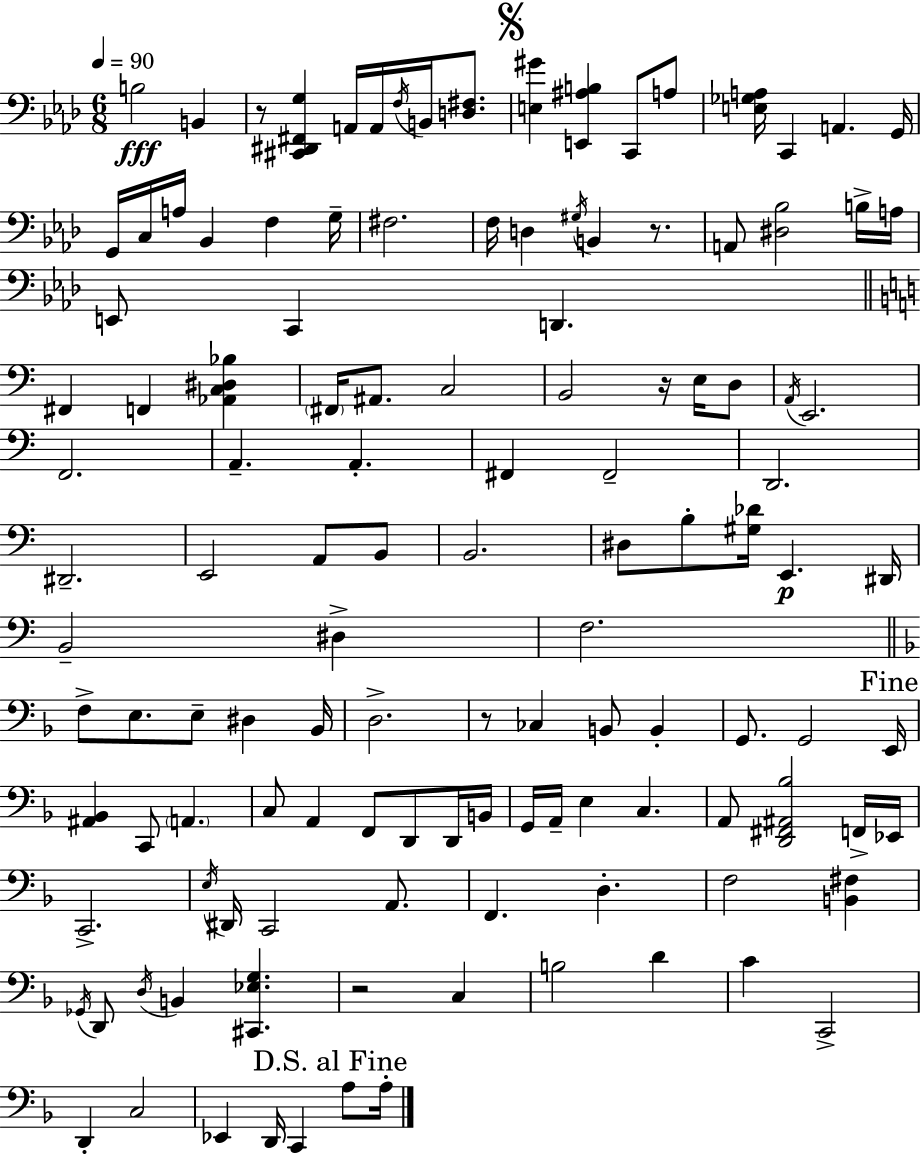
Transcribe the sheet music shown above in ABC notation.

X:1
T:
M:6/8
L:1/8
Q:1/4=90
K:Ab clef=bass
!fff!=B,4 =B,,2 | z [^C,,^D,,^F,,G,]2 =A,,/2 =A,,/2 {/=F,/2} =B,,/2 [=D,^F,]3/2 !segno!| [=E,^G]2 [=E,,^A,=B,]2 C,, =A, | [=E,_G,=A,]/2 C,,2 =A,,3 =G,,/2 |
G,,/2 C,/2 =A,/2 B,,2 F,2 !tenuto!G,/2 | ^F,6 | F,/2 =D,2 {/^G,/2} =B,,2 z3/2 | =A,, [^D,B,]4 !accent!=B,/2 =A,/2 |
=E,, C,,2 =D,,3 ||
K:C clef=bass
^F,,2 =F,,2 [_A,,C,^D,_B,]2 | ^F,,/2 ^A,,3/2 C,4 | B,,4 z/2 E,/2 D, | {/A,,/2} E,,6 |
F,,6 | !tenuto!A,,3 .A,,3 | ^F,,2 !tenuto!^F,,4 | D,,6 |
!tenuto!^D,,6 | E,,4 A,, B,, | B,,6 | ^D, .B, [^G,_D]/2 !p!E,,3 ^D,,/2 |
!tenuto!B,,4 !accent!^D,2 | F,6 ||
K:F clef=bass
!accent!F, E,3/2 !tenuto!E, ^D,2 B,,/2 | !accent!D,6 | z _C,2 =B,, .=B,,2 | G,,3/2 G,,4 E,,/2 "^Fine"|
[^A,,B,,]2 C,, =A,,3 | C, A,,2 F,, D,, D,,/2 =B,,/2 | G,,/2 !tenuto!A,,/2 E,2 C,3 | A,, [D,,^F,,^A,,B,]4 !accent!=F,,/2 _E,,/2 |
!accent!C,,6 | {/E,/2} ^D,,/2 C,,4 A,,3/2 | F,,3 .D,3 | F,4 [=B,,^F,]2 |
{/_G,,/2} D,, {/D,/2} =B,,2 [^C,,_E,=G,]3 | z4 C,2 | =B,4 D2 | C2 !accent!C,,4 |
.D,,2 C,4 | _E,,2 D,,/2 C,,2 A, .A,/2 "^D.S. al Fine"|]